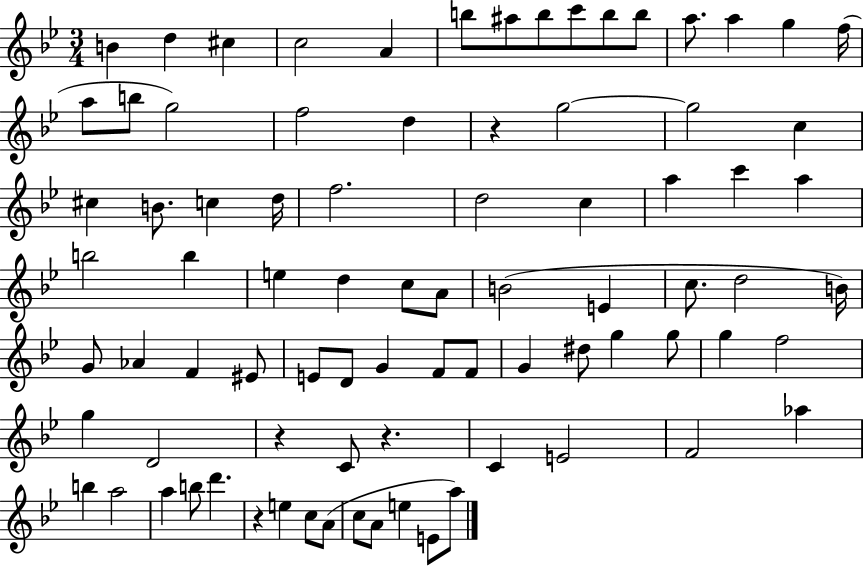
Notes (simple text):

B4/q D5/q C#5/q C5/h A4/q B5/e A#5/e B5/e C6/e B5/e B5/e A5/e. A5/q G5/q F5/s A5/e B5/e G5/h F5/h D5/q R/q G5/h G5/h C5/q C#5/q B4/e. C5/q D5/s F5/h. D5/h C5/q A5/q C6/q A5/q B5/h B5/q E5/q D5/q C5/e A4/e B4/h E4/q C5/e. D5/h B4/s G4/e Ab4/q F4/q E#4/e E4/e D4/e G4/q F4/e F4/e G4/q D#5/e G5/q G5/e G5/q F5/h G5/q D4/h R/q C4/e R/q. C4/q E4/h F4/h Ab5/q B5/q A5/h A5/q B5/e D6/q. R/q E5/q C5/e A4/e C5/e A4/e E5/q E4/e A5/e